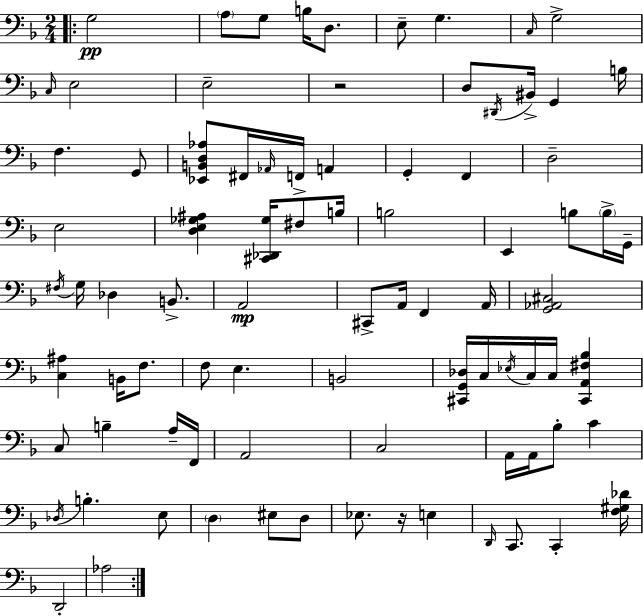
X:1
T:
M:2/4
L:1/8
K:F clef=bass
|: !pp!G,4 | A, G, =B,/2 D,3/2 | !tenuto!E, G,3 | {C,/2} !accent!G,4 |
{C,/2} E,4 | !tenuto!E,4 | z4 | D, {/^D,,/2} !accent!^B,,/2 G,,2 =B,/2 |
F,3 G,, | [_E,,=B,,D,_A,] ^F,,/2 {_A,,/2} !accent!=F,,/2 =A,,2 | .G,,2 F,,2 | !tenuto!D,4 |
E,4 | [D,E,_G,^A,]2 [^C,,_D,,_G,]/2 ^F, =B,/2 | =B,4 | E,,2 =B, !accent!=B,/2 !tenuto!G,,/2 |
{/^F,/2} G,/2 _D,2 !accent!=B,,3/2 | !mp!A,,4 | !accent!^C,, A,,/2 F,,2 A,,/2 | [G,,_A,,^C,]4 |
[C,^A,]2 =B,,/2 F,3/2 | F, E,3 | =B,,4 | [^C,,G,,_D,]/2 =C,/2 {/_E,/2} =C,/2 =C,/2 [^C,,A,,^F,B,]2 |
C, !tenuto!=B,2 !tenuto!A,/2 F,,/2 | A,,4 | C,4 | A,,/2 A,,/2 .B, C2 |
{/_D,/2} .=B,3 E, | D,2 ^E, D, | _E,3/2 z/2 =E,2 | {D,,/2} C,,3/2 .C,,2 [F,^G,_D]/2 |
.D,,4 | _A,4 :|